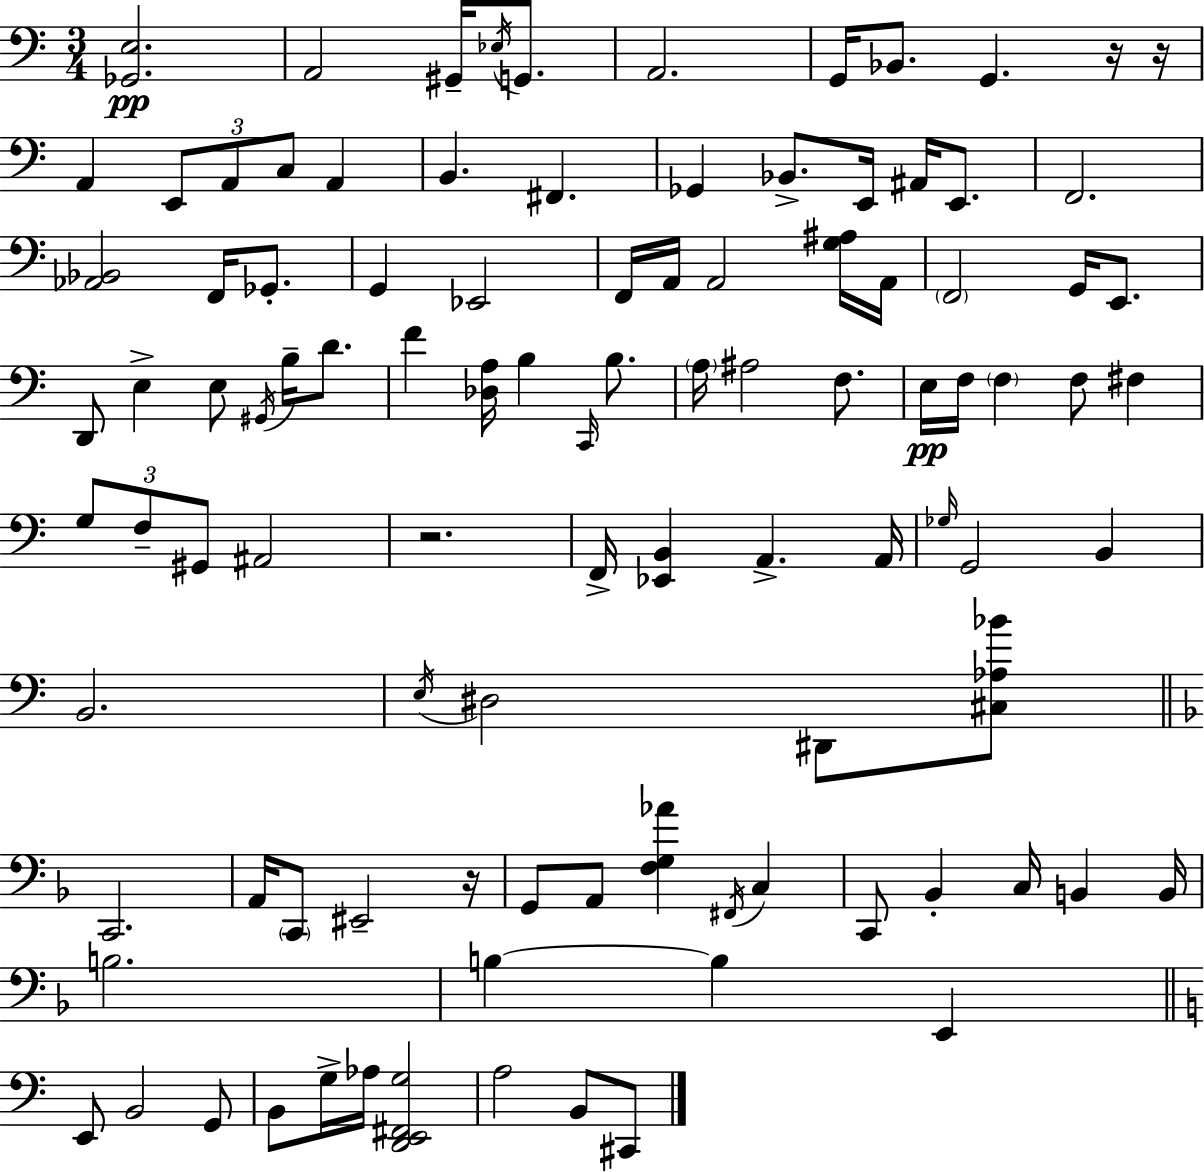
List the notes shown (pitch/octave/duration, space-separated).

[Gb2,E3]/h. A2/h G#2/s {Eb3/s} G2/e. A2/h. G2/s Bb2/e. G2/q. R/s R/s A2/q 3(E2/e A2/e C3/e) A2/q B2/q. F#2/q. Gb2/q Bb2/e. E2/s A#2/s E2/e. F2/h. [Ab2,Bb2]/h F2/s Gb2/e. G2/q Eb2/h F2/s A2/s A2/h [G3,A#3]/s A2/s F2/h G2/s E2/e. D2/e E3/q E3/e {G#2/s} B3/s D4/e. F4/q [Db3,A3]/s B3/q {C2/s} B3/e. A3/s A#3/h F3/e. E3/s F3/s F3/q F3/e F#3/q 3(G3/e F3/e G#2/e) A#2/h R/h. F2/s [Eb2,B2]/q A2/q. A2/s {Gb3/s} G2/h B2/q B2/h. {E3/s} D#3/h D#2/e [C#3,Ab3,Bb4]/e C2/h. A2/s C2/e E#2/h R/s G2/e A2/e [F3,G3,Ab4]/q {F#2/s} C3/q C2/e Bb2/q C3/s B2/q B2/s B3/h. B3/q B3/q E2/q E2/e B2/h G2/e B2/e G3/s Ab3/s [D2,E2,F#2,G3]/h A3/h B2/e C#2/e